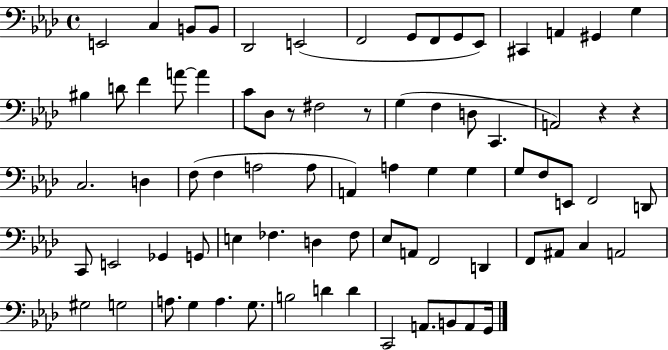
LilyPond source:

{
  \clef bass
  \time 4/4
  \defaultTimeSignature
  \key aes \major
  e,2 c4 b,8 b,8 | des,2 e,2( | f,2 g,8 f,8 g,8 ees,8) | cis,4 a,4 gis,4 g4 | \break bis4 d'8 f'4 a'8~ a'4 | c'8 des8 r8 fis2 r8 | g4( f4 d8 c,4. | a,2) r4 r4 | \break c2. d4 | f8( f4 a2 a8 | a,4) a4 g4 g4 | g8 f8 e,8 f,2 d,8 | \break c,8 e,2 ges,4 g,8 | e4 fes4. d4 fes8 | ees8 a,8 f,2 d,4 | f,8 ais,8 c4 a,2 | \break gis2 g2 | a8. g4 a4. g8. | b2 d'4 d'4 | c,2 a,8. b,8 a,8 g,16 | \break \bar "|."
}